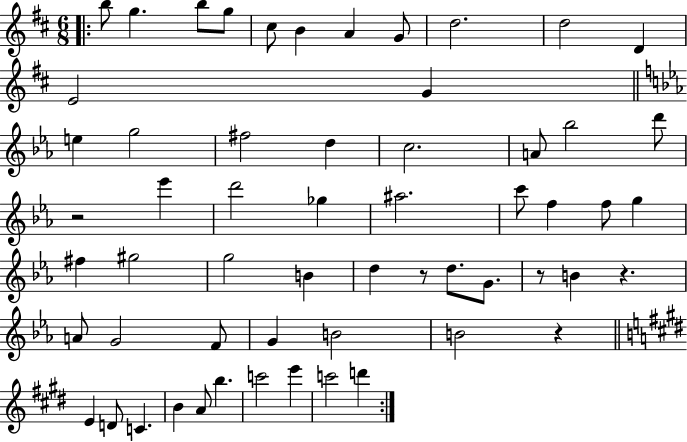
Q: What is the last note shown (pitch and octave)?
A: D6